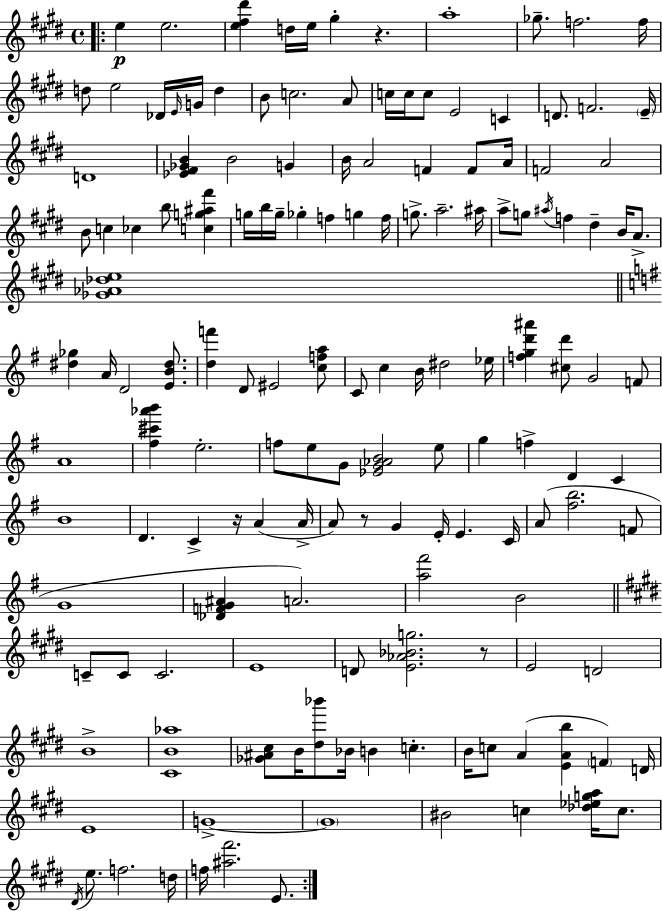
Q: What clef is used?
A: treble